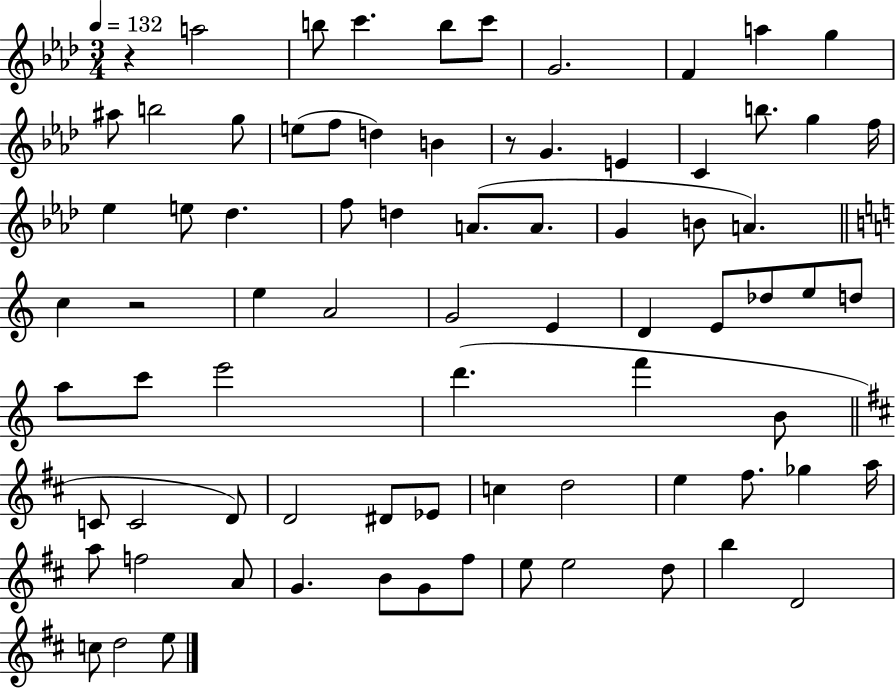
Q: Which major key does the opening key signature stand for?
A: Ab major